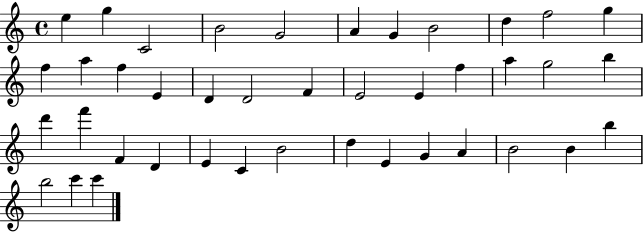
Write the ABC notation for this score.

X:1
T:
M:C
L:1/8
K:C
e2 g2 C4 | B4 G4 | A2 G2 B4 | d2 f4 g2 |
f2 a2 f2 E2 | D2 D4 F2 | E4 E2 f2 | a2 g4 b2 |
d'2 f'2 F2 D2 | E2 C2 B4 | d2 E2 G2 A2 | B4 B2 b2 |
b4 c'2 c'2 |]